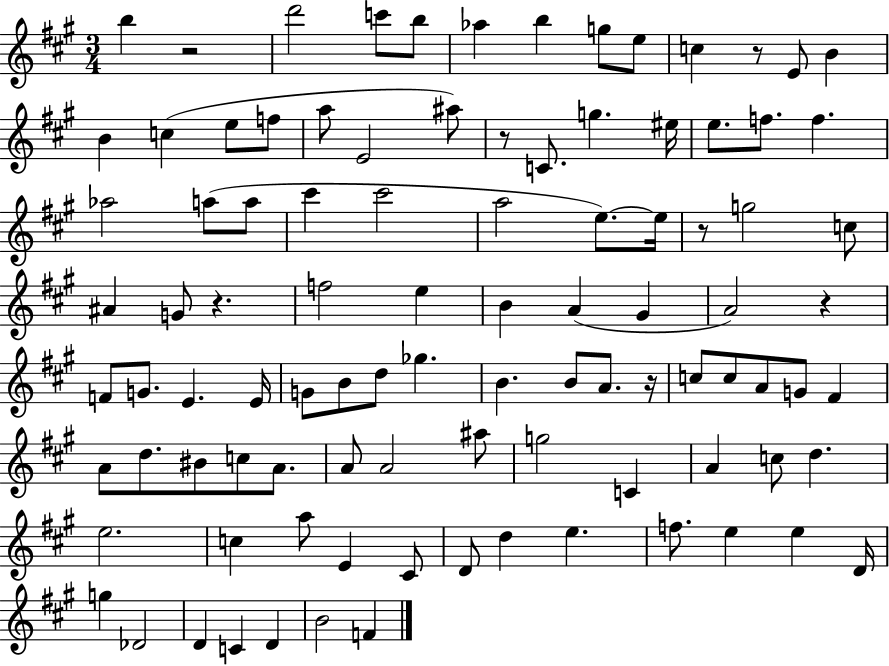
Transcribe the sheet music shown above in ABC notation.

X:1
T:
M:3/4
L:1/8
K:A
b2 z4 | d'4 =c' b | _a2 b2 =g e | =c2 z E B2 |
B2 (=c2 e =f | a E4 ^a) | z =C3/2 =g3 ^e/2 | e3/2 =f3/2 =f3 |
_a4 (=a =a | c'2 c'4 | a4 e3/2-) e/2 | z =g4 =c |
^A2 =G z3 | =f4 e2 | B2 (A2 G2 | A4) z2 |
=F =G3/2 E3 E/2 | =G B d _g3 | B3 B A3/2 z/2 | =c =c A =G F2 |
A d3/2 ^B =c A3/2 | A A4 ^a | =g4 =C2 | A2 =c d3 |
e6 | =c2 a E2 ^C | D d2 e3 | =f3/2 e2 e2 D/2 |
=g2 _D4 | D2 =C2 D2 | B4 =F2 |]